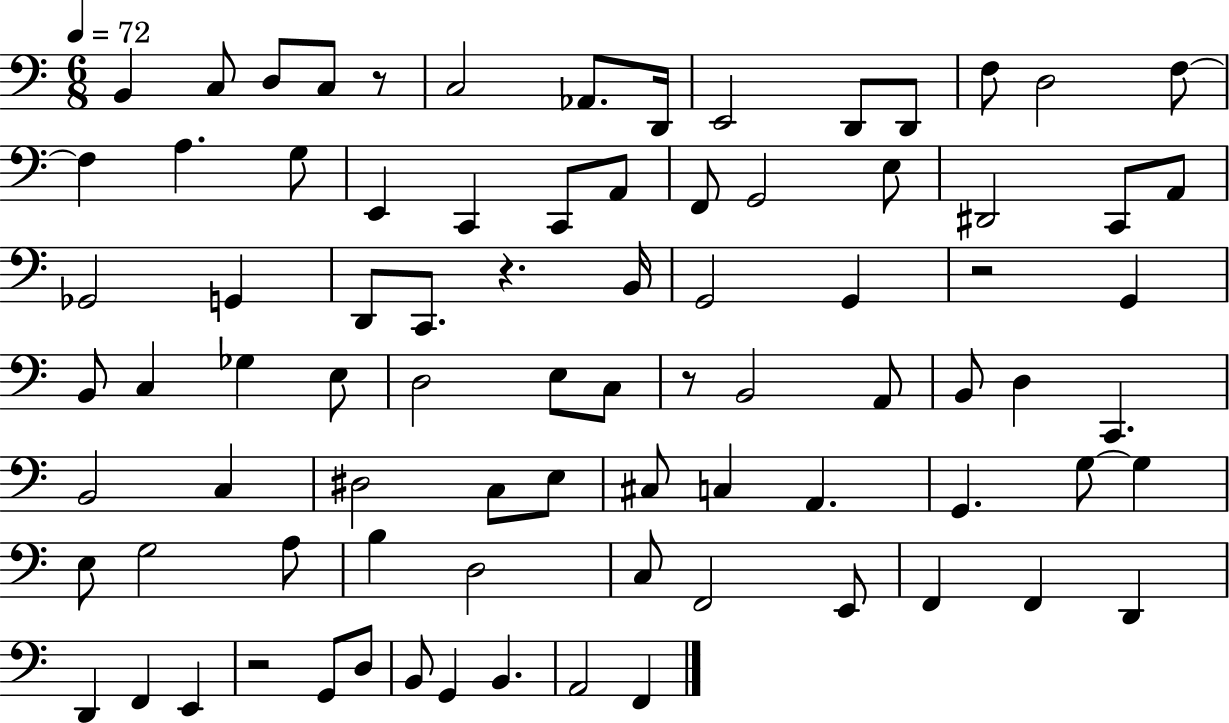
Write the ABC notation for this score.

X:1
T:
M:6/8
L:1/8
Q:1/4=72
K:C clef=bass
B,,2 C, D, C, z | C,4 _A,,3/2 D,,/2 | E,,4 D,, D,, | F, D,4 F,- |
F,2 A,3 G, | E,,2 C,,2 C,, A,, | F,, G,,4 E, | ^D,,4 C,, A,, |
_G,,4 =G,,2 | D,, C,,3/2 z3 B,,/2 | G,,4 G,,2 | z4 G,,2 |
B,, C,2 _G,2 E, | D,4 E, C, | z B,,4 A,, | B,, D,2 C,,3 |
B,,4 C,2 | ^D,4 C, E, | ^C, =C,2 A,,3 | G,,3 G,- G,2 |
E, G,4 A, | B,2 D,4 | C, F,,4 E,, | F,,2 F,,2 D,,2 |
D,,2 F,,2 E,,2 | z4 G,, D, | B,, G,,2 B,,3 | A,,4 F,,2 |]